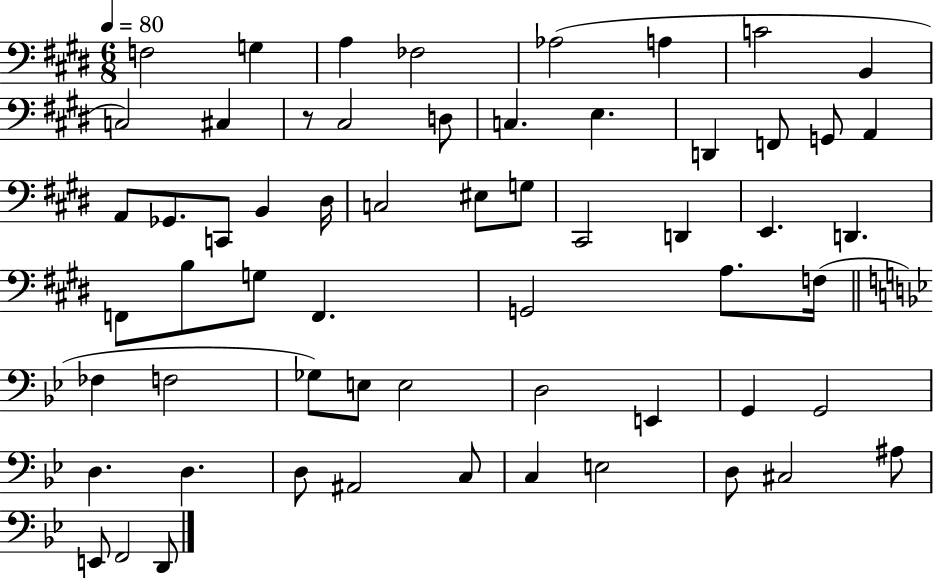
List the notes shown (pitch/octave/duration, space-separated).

F3/h G3/q A3/q Fb3/h Ab3/h A3/q C4/h B2/q C3/h C#3/q R/e C#3/h D3/e C3/q. E3/q. D2/q F2/e G2/e A2/q A2/e Gb2/e. C2/e B2/q D#3/s C3/h E#3/e G3/e C#2/h D2/q E2/q. D2/q. F2/e B3/e G3/e F2/q. G2/h A3/e. F3/s Fb3/q F3/h Gb3/e E3/e E3/h D3/h E2/q G2/q G2/h D3/q. D3/q. D3/e A#2/h C3/e C3/q E3/h D3/e C#3/h A#3/e E2/e F2/h D2/e